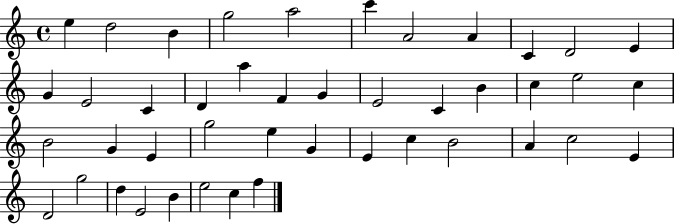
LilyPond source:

{
  \clef treble
  \time 4/4
  \defaultTimeSignature
  \key c \major
  e''4 d''2 b'4 | g''2 a''2 | c'''4 a'2 a'4 | c'4 d'2 e'4 | \break g'4 e'2 c'4 | d'4 a''4 f'4 g'4 | e'2 c'4 b'4 | c''4 e''2 c''4 | \break b'2 g'4 e'4 | g''2 e''4 g'4 | e'4 c''4 b'2 | a'4 c''2 e'4 | \break d'2 g''2 | d''4 e'2 b'4 | e''2 c''4 f''4 | \bar "|."
}